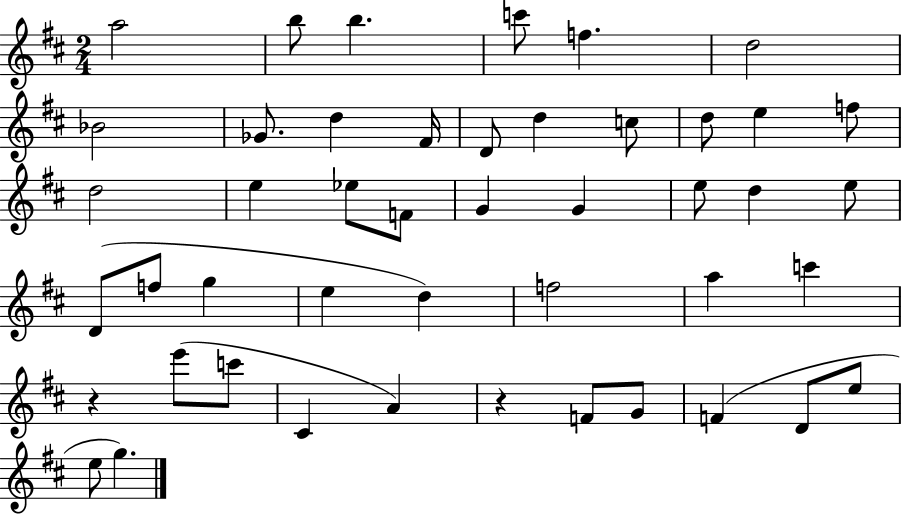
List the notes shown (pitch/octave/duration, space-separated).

A5/h B5/e B5/q. C6/e F5/q. D5/h Bb4/h Gb4/e. D5/q F#4/s D4/e D5/q C5/e D5/e E5/q F5/e D5/h E5/q Eb5/e F4/e G4/q G4/q E5/e D5/q E5/e D4/e F5/e G5/q E5/q D5/q F5/h A5/q C6/q R/q E6/e C6/e C#4/q A4/q R/q F4/e G4/e F4/q D4/e E5/e E5/e G5/q.